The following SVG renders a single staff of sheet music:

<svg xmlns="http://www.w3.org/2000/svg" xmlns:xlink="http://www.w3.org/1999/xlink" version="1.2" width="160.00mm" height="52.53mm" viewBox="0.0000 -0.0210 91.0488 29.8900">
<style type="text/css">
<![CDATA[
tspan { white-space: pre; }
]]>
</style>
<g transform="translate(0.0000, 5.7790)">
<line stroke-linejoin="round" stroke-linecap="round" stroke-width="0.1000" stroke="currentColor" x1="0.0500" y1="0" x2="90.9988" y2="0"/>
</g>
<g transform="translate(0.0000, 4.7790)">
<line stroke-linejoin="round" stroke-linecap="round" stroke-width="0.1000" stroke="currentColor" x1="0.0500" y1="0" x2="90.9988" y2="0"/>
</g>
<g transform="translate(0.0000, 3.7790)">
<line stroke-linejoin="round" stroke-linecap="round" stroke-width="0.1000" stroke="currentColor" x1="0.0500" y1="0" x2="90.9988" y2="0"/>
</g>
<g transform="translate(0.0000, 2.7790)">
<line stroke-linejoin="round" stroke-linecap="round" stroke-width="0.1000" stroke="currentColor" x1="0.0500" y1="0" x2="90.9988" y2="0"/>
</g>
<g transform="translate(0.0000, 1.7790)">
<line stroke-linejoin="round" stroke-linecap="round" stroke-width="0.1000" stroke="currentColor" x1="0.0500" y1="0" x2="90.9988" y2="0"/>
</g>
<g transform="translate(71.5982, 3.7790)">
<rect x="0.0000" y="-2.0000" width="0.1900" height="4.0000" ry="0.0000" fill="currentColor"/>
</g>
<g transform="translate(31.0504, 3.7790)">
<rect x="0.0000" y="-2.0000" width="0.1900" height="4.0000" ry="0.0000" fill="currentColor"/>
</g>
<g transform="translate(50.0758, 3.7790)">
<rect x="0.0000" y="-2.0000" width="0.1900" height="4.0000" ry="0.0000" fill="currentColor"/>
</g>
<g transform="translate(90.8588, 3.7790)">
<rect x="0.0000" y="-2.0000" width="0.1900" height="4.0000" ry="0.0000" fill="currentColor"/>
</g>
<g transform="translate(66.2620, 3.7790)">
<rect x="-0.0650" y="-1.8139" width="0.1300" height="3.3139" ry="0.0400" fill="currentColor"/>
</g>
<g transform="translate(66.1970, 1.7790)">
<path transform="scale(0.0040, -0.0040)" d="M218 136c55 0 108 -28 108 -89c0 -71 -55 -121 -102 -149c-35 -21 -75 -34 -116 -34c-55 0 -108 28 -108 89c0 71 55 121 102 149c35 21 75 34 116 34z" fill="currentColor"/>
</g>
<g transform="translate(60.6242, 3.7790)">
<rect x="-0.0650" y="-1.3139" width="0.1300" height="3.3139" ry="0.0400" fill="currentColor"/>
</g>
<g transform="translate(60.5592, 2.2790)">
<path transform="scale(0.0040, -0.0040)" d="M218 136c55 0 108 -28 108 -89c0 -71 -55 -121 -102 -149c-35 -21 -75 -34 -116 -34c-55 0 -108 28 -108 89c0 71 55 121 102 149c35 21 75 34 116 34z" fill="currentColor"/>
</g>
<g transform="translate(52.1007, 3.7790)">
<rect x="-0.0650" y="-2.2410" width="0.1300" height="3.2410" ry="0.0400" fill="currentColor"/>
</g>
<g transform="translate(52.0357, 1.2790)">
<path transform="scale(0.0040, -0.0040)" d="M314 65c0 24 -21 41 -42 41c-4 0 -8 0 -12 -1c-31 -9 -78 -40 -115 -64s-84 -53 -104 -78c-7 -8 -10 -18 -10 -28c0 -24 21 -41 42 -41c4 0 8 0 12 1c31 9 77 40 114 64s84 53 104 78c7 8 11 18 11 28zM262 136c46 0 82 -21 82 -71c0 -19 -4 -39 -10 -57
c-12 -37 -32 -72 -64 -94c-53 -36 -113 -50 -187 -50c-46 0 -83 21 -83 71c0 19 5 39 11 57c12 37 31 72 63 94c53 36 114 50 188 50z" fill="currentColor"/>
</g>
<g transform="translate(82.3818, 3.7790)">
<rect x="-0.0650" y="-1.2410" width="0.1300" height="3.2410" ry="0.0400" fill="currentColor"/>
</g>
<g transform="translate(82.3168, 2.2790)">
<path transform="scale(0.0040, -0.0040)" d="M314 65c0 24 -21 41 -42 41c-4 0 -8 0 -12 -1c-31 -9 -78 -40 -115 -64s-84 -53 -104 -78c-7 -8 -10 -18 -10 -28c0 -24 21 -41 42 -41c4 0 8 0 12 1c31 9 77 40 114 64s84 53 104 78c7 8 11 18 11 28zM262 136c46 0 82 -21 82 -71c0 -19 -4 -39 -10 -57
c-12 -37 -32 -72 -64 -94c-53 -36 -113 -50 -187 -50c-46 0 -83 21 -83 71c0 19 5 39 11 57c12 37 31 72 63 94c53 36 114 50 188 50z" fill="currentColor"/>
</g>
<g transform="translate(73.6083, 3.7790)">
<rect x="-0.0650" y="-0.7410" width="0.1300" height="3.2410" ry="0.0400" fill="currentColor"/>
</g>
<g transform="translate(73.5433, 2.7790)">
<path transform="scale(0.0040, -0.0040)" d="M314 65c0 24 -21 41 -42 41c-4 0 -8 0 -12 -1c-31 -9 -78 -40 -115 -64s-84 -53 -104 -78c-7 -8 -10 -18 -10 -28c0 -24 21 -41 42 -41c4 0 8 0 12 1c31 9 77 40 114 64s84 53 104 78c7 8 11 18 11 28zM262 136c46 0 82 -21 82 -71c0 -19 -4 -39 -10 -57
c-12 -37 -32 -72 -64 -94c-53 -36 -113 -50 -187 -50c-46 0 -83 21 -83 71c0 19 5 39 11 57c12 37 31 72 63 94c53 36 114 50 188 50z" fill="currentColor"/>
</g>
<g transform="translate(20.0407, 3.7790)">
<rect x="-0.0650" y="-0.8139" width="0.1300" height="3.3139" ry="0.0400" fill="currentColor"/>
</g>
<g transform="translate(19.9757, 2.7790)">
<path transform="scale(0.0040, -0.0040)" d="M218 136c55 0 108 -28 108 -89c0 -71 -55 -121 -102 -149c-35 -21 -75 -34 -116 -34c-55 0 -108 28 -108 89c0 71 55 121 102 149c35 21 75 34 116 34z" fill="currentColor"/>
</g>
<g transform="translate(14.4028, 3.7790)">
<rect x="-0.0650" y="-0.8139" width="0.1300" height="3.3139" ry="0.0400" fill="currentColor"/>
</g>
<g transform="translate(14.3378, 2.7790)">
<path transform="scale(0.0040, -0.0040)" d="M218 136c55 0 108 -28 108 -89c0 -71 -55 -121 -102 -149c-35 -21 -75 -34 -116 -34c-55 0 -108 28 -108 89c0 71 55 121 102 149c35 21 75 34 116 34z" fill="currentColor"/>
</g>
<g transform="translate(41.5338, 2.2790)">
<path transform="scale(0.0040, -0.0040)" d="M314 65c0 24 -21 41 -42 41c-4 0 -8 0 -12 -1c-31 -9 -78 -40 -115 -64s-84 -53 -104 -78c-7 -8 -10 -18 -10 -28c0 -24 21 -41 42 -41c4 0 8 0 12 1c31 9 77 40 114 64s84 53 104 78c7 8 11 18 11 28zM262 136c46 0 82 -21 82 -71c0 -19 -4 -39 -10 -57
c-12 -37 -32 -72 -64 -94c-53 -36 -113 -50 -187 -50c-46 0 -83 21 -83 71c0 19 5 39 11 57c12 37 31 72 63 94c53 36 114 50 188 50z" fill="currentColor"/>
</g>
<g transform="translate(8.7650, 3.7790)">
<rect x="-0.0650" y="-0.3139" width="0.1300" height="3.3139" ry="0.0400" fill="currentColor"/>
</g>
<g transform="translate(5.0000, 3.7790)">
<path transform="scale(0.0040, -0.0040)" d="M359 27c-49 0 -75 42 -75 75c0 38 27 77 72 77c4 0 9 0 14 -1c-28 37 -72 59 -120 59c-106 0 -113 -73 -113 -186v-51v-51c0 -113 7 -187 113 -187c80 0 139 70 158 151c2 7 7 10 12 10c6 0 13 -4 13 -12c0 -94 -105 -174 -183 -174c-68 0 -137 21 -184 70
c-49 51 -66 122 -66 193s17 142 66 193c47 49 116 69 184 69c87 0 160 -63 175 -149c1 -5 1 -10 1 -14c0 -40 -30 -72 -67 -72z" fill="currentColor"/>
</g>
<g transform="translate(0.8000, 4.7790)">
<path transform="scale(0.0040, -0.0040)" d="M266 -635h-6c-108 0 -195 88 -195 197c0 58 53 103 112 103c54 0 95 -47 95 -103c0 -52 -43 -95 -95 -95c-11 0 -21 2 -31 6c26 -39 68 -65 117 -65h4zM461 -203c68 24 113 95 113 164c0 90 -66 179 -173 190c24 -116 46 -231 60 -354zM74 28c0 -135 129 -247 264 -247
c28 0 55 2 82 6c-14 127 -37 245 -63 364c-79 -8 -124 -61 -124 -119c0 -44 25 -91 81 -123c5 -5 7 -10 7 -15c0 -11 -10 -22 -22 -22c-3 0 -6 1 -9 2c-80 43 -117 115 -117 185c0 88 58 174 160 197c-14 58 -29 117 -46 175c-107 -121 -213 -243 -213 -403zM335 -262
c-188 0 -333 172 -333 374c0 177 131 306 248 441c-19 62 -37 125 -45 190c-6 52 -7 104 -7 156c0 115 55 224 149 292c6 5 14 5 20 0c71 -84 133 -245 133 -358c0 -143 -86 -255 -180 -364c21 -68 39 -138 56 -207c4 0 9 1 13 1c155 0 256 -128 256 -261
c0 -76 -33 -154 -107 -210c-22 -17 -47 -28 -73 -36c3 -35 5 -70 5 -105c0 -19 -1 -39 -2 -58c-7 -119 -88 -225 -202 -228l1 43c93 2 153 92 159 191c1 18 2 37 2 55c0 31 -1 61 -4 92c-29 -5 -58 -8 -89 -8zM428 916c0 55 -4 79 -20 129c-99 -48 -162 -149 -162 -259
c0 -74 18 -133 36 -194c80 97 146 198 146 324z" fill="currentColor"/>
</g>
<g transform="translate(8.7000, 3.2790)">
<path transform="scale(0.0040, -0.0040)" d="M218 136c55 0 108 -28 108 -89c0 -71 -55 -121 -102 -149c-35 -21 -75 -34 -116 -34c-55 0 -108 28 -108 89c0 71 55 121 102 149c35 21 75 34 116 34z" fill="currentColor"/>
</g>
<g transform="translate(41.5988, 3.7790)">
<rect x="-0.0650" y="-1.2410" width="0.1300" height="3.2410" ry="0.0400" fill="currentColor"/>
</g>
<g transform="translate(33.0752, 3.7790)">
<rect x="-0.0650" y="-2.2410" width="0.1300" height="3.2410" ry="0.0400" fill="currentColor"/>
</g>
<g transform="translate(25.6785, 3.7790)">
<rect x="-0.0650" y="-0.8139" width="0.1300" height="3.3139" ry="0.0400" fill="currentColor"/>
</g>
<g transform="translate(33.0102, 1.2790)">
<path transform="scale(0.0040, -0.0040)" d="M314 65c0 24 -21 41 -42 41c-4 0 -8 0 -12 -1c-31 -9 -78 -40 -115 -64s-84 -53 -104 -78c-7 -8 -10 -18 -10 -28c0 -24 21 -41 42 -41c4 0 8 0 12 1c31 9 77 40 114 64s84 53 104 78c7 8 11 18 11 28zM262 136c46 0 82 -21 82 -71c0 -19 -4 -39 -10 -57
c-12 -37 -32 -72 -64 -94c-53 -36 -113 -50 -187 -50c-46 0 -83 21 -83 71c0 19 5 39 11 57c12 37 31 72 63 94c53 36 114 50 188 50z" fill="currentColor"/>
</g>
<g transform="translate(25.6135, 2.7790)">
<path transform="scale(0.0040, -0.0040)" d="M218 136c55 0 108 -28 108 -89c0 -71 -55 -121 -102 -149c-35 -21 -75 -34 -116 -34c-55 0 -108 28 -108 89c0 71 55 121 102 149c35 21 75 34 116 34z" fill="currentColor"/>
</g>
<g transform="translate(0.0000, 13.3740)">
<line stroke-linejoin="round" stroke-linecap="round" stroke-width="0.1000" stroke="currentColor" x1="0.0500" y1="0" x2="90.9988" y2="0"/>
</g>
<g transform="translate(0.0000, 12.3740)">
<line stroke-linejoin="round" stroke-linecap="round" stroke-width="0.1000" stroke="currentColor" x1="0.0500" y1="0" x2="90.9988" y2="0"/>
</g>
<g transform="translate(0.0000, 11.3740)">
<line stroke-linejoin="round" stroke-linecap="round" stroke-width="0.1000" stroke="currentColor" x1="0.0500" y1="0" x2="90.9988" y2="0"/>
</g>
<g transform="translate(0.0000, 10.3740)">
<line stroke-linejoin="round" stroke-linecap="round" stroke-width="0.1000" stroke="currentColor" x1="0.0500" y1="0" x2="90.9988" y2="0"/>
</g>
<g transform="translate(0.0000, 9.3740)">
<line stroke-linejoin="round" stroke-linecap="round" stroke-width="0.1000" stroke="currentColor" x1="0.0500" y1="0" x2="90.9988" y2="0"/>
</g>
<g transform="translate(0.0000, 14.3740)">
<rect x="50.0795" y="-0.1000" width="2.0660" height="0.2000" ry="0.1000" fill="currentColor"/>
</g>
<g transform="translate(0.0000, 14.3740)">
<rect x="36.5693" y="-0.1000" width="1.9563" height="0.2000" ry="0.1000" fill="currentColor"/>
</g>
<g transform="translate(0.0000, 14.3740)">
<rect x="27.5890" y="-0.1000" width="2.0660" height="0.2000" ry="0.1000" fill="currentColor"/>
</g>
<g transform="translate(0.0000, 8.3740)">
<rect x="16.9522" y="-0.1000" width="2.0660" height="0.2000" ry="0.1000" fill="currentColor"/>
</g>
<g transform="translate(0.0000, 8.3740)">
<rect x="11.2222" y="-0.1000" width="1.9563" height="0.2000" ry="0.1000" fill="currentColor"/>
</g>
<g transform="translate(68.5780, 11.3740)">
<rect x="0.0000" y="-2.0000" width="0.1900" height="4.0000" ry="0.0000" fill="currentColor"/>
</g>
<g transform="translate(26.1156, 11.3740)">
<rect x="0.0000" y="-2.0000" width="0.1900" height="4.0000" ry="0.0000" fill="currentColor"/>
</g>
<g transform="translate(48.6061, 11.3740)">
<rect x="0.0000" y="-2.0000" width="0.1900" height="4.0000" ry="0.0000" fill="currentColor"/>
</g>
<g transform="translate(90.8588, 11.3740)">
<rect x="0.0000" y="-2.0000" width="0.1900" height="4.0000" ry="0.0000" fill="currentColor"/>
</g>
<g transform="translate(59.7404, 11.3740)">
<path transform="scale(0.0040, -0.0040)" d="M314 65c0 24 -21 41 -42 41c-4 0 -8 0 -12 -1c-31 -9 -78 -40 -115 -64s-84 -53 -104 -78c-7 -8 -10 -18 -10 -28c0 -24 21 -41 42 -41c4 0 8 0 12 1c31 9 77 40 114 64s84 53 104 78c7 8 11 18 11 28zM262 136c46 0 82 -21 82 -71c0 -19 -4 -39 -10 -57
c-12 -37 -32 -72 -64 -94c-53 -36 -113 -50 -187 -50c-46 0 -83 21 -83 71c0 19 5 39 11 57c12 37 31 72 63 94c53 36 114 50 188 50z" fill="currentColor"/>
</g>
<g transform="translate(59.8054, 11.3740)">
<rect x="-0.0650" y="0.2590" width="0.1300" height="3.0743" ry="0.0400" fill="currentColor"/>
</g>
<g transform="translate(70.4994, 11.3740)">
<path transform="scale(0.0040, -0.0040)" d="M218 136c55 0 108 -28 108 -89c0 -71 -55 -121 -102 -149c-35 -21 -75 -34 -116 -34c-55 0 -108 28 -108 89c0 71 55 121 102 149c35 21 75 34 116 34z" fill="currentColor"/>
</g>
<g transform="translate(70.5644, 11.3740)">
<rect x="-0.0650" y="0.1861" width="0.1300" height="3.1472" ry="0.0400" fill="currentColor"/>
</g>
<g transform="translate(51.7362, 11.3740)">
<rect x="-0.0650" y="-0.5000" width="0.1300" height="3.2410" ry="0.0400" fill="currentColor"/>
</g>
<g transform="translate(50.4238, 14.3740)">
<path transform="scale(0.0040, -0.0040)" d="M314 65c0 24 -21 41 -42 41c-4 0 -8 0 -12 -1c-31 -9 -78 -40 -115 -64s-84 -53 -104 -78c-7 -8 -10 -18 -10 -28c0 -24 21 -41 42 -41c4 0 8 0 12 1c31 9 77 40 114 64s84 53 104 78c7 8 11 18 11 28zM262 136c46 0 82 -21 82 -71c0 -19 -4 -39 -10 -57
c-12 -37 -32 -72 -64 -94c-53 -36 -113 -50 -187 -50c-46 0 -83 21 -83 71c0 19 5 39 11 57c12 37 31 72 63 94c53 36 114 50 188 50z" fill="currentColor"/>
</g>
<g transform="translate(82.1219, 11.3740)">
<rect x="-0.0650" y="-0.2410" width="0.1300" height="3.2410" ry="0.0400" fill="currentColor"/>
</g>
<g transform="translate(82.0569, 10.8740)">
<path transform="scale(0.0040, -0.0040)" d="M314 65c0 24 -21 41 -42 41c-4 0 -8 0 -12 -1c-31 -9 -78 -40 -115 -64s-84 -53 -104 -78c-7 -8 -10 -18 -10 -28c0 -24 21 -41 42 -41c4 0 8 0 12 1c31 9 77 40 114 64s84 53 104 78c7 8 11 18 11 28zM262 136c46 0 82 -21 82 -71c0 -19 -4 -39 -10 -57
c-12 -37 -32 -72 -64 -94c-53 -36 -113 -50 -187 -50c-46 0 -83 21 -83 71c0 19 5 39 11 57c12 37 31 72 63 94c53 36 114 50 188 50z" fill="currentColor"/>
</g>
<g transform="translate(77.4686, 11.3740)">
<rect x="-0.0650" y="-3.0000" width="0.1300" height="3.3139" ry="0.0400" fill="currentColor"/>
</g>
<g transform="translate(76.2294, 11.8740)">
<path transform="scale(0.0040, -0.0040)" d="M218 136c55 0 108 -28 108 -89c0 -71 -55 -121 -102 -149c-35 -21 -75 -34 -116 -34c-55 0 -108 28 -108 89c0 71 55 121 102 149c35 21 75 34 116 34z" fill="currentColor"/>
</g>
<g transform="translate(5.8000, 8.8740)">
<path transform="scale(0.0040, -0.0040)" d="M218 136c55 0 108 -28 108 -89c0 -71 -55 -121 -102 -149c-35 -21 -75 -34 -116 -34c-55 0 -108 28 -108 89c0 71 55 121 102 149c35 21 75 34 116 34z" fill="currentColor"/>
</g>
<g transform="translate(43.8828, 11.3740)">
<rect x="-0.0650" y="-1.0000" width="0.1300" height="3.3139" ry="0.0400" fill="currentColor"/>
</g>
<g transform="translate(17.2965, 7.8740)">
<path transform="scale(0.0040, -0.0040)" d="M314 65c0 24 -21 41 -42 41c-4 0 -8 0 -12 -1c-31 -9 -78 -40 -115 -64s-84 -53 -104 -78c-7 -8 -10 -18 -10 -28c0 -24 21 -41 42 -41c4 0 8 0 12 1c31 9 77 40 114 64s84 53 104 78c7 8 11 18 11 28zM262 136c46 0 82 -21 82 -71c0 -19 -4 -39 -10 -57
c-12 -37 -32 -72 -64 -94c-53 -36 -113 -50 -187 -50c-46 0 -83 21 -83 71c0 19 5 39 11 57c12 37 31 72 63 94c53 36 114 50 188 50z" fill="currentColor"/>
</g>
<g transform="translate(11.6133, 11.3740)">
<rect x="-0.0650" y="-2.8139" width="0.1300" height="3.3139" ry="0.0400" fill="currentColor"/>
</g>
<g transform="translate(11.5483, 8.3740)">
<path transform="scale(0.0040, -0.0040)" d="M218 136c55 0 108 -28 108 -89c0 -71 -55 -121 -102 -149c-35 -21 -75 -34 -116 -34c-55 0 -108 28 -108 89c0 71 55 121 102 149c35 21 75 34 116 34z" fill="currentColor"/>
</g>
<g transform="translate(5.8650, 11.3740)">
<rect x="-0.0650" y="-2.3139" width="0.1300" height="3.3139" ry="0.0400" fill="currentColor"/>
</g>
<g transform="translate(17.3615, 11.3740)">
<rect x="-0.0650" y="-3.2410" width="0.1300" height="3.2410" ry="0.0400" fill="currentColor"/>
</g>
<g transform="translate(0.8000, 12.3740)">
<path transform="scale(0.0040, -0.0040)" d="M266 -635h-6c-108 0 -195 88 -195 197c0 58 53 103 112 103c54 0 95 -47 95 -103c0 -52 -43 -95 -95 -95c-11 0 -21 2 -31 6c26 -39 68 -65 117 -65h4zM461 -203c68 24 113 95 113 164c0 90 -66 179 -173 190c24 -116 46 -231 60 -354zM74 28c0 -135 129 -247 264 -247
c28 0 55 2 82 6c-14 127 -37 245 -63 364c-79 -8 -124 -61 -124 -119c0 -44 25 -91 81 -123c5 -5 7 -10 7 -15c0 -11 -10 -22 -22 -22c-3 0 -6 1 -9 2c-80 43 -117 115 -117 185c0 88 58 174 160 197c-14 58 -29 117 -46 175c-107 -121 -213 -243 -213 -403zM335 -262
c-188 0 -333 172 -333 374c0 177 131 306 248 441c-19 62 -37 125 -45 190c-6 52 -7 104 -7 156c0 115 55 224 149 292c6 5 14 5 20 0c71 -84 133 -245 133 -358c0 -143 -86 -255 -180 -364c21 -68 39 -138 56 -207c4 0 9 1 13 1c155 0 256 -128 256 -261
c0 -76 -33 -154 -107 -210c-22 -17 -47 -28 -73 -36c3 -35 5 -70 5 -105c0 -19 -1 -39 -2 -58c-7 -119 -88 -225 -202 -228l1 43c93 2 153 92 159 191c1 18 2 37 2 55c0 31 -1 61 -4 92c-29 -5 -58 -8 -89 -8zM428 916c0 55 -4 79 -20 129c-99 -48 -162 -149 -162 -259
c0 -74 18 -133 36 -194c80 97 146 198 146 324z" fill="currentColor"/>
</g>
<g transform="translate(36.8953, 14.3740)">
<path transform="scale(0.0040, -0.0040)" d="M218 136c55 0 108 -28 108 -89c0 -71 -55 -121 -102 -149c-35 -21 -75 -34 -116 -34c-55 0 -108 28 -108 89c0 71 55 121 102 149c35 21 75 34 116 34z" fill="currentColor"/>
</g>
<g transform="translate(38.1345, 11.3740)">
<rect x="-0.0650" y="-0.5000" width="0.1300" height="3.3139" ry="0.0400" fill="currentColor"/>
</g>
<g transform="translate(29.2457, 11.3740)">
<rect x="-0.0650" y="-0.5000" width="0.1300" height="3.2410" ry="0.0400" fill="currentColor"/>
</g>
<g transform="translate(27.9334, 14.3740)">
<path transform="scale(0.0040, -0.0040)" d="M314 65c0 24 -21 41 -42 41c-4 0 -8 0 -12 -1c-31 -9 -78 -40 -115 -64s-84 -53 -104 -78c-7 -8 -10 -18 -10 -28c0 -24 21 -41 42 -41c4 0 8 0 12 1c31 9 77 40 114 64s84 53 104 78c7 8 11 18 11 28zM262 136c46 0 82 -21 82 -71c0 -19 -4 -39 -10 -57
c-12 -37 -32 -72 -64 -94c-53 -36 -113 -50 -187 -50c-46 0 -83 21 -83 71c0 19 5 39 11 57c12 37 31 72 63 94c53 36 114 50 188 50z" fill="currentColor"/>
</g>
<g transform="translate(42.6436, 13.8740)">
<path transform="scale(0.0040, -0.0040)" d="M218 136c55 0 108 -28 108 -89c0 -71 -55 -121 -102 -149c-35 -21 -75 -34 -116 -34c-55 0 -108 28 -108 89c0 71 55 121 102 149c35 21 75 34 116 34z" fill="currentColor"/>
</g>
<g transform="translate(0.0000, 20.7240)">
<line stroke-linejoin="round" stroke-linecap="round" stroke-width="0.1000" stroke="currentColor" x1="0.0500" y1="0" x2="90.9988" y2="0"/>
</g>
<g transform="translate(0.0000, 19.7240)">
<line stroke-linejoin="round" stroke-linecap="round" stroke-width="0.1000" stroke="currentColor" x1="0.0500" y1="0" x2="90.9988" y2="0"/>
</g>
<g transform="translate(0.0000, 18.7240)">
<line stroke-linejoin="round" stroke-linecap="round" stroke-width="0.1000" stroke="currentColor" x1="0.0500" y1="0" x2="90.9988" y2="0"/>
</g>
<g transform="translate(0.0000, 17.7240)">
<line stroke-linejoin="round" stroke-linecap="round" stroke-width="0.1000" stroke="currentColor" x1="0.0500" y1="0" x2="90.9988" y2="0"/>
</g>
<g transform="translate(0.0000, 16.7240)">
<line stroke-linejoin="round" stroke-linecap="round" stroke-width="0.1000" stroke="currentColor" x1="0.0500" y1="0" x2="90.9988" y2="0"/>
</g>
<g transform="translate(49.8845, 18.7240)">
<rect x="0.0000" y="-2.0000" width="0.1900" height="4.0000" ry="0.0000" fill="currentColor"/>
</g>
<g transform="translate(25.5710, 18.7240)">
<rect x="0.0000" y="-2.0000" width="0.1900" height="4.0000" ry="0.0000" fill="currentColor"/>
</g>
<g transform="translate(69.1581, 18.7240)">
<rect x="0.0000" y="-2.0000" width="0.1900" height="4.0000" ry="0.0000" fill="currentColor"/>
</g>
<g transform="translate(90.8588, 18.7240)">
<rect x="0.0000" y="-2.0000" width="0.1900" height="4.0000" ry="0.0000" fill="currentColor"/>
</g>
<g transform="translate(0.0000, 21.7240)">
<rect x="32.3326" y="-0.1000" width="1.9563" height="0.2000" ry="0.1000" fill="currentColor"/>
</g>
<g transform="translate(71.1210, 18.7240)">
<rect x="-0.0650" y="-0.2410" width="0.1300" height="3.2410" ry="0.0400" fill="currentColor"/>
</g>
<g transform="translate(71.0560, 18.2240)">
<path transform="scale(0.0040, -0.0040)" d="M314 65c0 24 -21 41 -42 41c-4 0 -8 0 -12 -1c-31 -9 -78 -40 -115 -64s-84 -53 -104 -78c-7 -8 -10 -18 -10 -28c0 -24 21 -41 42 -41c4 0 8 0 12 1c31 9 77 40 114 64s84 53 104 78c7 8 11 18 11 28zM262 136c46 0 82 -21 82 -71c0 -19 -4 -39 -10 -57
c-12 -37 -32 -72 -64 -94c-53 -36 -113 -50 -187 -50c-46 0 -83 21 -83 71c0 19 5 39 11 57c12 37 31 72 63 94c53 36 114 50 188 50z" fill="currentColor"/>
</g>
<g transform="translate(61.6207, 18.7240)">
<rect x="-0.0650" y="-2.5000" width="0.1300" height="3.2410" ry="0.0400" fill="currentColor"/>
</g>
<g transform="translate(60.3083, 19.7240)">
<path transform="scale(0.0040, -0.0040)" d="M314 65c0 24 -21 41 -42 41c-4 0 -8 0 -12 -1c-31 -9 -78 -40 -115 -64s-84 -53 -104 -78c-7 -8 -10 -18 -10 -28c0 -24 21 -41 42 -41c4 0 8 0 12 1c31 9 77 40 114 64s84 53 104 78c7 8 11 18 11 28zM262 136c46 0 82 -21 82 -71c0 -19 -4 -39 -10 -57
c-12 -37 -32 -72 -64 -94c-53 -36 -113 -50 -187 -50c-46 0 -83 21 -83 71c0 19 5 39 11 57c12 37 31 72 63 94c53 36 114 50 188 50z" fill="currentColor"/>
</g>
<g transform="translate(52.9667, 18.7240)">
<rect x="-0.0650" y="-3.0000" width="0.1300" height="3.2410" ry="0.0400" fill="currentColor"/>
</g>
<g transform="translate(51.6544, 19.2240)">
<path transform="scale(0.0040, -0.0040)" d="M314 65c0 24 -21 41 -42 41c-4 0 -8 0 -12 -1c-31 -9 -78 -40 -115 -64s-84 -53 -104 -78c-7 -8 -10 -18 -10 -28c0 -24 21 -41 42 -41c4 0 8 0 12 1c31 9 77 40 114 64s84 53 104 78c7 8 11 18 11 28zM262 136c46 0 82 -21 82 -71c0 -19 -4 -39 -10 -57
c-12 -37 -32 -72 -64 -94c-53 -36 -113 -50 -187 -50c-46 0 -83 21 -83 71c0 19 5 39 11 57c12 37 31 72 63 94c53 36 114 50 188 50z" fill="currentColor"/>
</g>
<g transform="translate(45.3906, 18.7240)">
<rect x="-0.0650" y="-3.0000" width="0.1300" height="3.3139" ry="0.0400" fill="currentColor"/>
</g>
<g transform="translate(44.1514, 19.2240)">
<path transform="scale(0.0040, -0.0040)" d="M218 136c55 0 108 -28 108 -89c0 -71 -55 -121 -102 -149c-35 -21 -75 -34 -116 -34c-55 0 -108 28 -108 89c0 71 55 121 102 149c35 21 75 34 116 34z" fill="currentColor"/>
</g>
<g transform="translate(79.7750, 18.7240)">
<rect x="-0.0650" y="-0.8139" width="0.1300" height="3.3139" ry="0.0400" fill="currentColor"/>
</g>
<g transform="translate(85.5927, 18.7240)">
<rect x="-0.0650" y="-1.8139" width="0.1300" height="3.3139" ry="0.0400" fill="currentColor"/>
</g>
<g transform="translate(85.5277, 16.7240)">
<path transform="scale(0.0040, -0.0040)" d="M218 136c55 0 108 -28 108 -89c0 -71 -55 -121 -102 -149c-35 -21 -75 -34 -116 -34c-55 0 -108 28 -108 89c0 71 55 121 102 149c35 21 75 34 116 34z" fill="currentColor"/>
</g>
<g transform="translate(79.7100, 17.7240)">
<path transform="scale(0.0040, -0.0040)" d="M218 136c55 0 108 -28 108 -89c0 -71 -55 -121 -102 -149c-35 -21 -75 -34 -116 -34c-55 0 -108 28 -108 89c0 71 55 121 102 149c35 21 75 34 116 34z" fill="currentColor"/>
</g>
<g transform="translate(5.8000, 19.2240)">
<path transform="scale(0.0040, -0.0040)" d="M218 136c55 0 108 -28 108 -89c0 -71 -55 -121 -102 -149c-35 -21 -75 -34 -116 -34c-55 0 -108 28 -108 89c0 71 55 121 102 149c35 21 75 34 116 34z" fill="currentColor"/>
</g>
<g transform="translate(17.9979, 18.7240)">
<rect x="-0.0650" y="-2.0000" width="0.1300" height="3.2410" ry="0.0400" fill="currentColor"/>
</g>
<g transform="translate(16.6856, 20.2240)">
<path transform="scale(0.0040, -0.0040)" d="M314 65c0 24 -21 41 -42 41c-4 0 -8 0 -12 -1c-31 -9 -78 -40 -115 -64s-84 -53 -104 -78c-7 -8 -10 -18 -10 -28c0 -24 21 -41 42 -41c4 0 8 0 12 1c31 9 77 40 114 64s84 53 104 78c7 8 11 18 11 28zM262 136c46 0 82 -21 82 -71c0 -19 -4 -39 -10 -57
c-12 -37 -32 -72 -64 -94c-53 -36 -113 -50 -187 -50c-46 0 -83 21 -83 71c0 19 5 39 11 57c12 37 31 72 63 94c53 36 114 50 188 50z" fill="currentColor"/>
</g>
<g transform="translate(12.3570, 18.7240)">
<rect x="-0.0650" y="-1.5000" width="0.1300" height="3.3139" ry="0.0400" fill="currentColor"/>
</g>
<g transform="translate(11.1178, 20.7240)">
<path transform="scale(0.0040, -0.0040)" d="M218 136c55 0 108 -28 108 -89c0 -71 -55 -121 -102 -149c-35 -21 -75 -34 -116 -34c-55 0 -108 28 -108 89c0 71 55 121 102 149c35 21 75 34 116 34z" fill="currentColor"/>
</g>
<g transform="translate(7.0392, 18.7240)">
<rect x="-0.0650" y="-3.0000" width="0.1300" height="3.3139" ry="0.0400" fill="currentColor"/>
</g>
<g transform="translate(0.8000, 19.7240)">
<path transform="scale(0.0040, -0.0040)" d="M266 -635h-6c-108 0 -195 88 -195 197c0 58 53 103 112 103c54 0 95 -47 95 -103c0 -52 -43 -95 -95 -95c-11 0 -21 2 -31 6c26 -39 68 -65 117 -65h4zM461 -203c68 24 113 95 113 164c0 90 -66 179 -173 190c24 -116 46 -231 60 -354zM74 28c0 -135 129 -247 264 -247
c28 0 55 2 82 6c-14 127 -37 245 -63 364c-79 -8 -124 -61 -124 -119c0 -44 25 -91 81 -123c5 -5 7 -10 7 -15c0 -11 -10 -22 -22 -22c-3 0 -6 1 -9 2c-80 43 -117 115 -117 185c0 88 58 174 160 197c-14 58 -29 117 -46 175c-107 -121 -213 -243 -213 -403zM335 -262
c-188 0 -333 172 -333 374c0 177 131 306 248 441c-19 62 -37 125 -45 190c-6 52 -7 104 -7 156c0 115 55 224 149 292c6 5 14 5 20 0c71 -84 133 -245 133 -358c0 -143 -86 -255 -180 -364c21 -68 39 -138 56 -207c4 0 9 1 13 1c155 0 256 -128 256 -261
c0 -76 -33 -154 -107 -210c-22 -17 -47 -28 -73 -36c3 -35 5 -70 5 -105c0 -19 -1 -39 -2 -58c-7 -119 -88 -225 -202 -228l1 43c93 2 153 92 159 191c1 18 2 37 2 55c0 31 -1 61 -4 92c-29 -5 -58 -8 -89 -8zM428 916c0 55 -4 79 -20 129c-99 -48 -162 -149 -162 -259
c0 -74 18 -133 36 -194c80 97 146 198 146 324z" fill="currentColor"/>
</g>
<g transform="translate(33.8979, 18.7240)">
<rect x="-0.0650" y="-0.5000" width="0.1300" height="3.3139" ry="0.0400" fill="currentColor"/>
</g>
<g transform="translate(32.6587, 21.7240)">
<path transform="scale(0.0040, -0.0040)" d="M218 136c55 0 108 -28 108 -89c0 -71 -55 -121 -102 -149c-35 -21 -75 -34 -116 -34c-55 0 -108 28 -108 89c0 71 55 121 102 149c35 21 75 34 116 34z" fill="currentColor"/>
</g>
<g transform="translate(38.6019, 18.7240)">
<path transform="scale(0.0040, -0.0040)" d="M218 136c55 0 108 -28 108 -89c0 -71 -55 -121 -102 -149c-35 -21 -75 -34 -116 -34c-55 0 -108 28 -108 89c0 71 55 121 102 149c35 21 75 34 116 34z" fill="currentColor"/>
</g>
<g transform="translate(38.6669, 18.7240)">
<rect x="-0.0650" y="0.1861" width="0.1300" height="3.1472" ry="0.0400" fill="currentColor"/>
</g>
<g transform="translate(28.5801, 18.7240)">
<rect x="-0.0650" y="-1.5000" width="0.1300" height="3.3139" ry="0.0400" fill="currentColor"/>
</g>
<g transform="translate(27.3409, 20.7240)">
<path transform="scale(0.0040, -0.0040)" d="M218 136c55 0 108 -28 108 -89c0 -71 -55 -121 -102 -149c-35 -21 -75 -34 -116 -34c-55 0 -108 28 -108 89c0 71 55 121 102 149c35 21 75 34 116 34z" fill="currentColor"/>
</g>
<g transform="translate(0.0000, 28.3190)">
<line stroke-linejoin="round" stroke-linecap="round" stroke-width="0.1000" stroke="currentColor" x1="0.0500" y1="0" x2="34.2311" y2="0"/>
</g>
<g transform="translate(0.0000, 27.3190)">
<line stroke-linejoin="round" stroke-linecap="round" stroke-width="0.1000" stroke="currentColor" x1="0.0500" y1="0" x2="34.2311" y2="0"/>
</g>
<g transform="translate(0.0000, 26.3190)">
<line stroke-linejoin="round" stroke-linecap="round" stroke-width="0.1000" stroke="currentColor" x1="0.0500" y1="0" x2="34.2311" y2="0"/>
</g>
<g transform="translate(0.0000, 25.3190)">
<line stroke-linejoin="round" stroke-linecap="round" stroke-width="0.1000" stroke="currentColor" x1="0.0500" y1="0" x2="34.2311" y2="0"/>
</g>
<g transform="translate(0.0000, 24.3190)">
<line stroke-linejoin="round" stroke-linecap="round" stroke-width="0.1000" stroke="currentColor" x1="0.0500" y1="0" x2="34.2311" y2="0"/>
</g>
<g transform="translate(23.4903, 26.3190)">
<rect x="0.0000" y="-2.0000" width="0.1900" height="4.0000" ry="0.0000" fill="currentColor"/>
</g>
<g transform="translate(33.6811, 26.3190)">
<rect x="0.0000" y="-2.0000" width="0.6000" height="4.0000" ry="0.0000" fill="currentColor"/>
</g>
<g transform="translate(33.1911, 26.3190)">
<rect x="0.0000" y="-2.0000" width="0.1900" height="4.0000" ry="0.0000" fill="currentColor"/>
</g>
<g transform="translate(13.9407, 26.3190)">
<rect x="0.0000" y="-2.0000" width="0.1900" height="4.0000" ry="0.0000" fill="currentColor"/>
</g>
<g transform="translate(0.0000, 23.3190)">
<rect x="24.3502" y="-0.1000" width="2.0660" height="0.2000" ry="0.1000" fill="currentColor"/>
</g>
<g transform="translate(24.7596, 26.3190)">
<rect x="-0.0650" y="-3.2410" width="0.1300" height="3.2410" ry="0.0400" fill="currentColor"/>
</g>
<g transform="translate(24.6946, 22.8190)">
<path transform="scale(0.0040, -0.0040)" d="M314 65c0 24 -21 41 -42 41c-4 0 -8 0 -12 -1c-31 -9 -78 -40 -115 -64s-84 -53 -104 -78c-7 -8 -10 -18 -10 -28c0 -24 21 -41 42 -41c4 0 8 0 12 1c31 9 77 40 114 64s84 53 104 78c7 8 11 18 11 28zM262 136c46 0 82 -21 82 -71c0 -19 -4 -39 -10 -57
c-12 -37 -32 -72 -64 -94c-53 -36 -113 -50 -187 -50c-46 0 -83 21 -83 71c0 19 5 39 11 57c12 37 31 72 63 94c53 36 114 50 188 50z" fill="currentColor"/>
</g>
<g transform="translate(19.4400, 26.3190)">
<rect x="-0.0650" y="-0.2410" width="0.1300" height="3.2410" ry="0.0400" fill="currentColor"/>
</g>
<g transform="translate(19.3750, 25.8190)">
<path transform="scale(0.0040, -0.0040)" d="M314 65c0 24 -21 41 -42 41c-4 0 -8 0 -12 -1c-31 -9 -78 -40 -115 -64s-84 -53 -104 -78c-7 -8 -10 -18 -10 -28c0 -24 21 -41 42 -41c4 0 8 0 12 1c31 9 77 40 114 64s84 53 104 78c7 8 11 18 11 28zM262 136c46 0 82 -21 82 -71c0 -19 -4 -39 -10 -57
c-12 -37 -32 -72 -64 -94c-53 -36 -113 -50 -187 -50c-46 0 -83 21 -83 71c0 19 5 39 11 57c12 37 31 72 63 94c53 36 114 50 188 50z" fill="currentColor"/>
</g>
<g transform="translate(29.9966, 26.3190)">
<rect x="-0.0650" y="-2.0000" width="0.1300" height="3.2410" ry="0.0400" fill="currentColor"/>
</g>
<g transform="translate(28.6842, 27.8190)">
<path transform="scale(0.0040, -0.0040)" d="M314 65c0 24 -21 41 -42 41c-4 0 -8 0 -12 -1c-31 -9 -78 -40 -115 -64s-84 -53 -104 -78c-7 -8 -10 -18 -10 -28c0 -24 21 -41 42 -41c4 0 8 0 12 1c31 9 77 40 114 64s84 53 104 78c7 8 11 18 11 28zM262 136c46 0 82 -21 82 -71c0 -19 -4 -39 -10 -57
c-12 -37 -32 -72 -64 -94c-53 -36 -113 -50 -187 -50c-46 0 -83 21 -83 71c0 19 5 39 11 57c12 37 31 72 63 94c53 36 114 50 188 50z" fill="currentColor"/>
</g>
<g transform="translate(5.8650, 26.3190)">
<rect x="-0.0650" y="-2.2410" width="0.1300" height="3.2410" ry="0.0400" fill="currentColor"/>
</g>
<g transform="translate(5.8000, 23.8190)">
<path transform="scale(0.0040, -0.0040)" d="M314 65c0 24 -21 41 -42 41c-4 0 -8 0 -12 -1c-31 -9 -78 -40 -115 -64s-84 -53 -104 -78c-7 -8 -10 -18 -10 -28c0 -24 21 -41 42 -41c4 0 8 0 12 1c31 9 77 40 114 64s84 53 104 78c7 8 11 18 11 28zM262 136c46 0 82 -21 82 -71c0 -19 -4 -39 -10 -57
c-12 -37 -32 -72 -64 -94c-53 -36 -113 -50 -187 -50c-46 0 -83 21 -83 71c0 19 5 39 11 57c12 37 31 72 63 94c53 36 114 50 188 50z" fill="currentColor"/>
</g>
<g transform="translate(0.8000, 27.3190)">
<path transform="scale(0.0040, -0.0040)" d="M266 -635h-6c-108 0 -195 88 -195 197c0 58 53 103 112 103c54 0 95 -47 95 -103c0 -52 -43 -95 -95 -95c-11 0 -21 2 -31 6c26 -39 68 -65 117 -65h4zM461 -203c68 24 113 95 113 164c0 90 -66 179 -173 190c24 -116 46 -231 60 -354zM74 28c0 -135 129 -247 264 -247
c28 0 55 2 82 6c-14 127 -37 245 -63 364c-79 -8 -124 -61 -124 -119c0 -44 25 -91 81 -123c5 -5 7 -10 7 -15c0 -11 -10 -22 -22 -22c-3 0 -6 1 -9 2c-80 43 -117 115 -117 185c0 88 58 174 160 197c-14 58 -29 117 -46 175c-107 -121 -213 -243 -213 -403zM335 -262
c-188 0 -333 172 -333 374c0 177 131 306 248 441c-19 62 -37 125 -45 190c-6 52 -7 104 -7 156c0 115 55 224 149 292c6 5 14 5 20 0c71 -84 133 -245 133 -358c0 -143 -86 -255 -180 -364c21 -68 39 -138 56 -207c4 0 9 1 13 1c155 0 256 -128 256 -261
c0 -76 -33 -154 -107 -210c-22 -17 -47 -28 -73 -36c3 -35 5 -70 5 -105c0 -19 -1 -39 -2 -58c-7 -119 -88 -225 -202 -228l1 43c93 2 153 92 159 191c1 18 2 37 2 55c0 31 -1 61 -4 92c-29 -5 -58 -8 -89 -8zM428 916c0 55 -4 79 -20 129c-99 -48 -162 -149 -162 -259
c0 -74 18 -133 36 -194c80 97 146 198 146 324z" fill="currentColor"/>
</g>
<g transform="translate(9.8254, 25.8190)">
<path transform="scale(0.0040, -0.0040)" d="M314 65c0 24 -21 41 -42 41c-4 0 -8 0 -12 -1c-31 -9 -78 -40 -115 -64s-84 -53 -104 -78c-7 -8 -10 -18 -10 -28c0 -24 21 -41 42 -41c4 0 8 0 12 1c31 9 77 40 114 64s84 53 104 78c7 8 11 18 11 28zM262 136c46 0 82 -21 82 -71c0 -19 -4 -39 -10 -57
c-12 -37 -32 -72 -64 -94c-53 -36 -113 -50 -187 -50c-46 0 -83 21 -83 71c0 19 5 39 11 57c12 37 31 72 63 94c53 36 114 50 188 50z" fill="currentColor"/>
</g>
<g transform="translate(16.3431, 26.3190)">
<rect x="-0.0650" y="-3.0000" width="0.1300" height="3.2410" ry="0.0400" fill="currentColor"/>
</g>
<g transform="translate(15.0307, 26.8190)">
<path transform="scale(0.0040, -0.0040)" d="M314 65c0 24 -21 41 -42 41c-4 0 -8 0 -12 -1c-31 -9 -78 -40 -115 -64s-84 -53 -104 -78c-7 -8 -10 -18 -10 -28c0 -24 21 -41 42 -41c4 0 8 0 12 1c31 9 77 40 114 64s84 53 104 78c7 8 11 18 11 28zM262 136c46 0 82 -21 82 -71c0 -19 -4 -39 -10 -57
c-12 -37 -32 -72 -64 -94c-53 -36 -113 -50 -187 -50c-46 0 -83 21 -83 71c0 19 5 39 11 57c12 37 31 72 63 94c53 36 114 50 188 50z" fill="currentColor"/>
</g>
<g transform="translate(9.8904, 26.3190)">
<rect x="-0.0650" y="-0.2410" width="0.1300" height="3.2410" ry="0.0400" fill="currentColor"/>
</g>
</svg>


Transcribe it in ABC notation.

X:1
T:
M:C
L:1/8
K:C
c2 d2 d2 d2 | g4 e4 | g4 e2 f2 | d4 e4 |
g2 a2 b4 | C4 C2 D2 | C4 B4 | B2 A2 c4 |
A2 E2 F4 | E2 C2 B2 A2 | A4 G4 | c4 d2 f2 |
g4 c4 | A4 c4 | b4 F4 |]